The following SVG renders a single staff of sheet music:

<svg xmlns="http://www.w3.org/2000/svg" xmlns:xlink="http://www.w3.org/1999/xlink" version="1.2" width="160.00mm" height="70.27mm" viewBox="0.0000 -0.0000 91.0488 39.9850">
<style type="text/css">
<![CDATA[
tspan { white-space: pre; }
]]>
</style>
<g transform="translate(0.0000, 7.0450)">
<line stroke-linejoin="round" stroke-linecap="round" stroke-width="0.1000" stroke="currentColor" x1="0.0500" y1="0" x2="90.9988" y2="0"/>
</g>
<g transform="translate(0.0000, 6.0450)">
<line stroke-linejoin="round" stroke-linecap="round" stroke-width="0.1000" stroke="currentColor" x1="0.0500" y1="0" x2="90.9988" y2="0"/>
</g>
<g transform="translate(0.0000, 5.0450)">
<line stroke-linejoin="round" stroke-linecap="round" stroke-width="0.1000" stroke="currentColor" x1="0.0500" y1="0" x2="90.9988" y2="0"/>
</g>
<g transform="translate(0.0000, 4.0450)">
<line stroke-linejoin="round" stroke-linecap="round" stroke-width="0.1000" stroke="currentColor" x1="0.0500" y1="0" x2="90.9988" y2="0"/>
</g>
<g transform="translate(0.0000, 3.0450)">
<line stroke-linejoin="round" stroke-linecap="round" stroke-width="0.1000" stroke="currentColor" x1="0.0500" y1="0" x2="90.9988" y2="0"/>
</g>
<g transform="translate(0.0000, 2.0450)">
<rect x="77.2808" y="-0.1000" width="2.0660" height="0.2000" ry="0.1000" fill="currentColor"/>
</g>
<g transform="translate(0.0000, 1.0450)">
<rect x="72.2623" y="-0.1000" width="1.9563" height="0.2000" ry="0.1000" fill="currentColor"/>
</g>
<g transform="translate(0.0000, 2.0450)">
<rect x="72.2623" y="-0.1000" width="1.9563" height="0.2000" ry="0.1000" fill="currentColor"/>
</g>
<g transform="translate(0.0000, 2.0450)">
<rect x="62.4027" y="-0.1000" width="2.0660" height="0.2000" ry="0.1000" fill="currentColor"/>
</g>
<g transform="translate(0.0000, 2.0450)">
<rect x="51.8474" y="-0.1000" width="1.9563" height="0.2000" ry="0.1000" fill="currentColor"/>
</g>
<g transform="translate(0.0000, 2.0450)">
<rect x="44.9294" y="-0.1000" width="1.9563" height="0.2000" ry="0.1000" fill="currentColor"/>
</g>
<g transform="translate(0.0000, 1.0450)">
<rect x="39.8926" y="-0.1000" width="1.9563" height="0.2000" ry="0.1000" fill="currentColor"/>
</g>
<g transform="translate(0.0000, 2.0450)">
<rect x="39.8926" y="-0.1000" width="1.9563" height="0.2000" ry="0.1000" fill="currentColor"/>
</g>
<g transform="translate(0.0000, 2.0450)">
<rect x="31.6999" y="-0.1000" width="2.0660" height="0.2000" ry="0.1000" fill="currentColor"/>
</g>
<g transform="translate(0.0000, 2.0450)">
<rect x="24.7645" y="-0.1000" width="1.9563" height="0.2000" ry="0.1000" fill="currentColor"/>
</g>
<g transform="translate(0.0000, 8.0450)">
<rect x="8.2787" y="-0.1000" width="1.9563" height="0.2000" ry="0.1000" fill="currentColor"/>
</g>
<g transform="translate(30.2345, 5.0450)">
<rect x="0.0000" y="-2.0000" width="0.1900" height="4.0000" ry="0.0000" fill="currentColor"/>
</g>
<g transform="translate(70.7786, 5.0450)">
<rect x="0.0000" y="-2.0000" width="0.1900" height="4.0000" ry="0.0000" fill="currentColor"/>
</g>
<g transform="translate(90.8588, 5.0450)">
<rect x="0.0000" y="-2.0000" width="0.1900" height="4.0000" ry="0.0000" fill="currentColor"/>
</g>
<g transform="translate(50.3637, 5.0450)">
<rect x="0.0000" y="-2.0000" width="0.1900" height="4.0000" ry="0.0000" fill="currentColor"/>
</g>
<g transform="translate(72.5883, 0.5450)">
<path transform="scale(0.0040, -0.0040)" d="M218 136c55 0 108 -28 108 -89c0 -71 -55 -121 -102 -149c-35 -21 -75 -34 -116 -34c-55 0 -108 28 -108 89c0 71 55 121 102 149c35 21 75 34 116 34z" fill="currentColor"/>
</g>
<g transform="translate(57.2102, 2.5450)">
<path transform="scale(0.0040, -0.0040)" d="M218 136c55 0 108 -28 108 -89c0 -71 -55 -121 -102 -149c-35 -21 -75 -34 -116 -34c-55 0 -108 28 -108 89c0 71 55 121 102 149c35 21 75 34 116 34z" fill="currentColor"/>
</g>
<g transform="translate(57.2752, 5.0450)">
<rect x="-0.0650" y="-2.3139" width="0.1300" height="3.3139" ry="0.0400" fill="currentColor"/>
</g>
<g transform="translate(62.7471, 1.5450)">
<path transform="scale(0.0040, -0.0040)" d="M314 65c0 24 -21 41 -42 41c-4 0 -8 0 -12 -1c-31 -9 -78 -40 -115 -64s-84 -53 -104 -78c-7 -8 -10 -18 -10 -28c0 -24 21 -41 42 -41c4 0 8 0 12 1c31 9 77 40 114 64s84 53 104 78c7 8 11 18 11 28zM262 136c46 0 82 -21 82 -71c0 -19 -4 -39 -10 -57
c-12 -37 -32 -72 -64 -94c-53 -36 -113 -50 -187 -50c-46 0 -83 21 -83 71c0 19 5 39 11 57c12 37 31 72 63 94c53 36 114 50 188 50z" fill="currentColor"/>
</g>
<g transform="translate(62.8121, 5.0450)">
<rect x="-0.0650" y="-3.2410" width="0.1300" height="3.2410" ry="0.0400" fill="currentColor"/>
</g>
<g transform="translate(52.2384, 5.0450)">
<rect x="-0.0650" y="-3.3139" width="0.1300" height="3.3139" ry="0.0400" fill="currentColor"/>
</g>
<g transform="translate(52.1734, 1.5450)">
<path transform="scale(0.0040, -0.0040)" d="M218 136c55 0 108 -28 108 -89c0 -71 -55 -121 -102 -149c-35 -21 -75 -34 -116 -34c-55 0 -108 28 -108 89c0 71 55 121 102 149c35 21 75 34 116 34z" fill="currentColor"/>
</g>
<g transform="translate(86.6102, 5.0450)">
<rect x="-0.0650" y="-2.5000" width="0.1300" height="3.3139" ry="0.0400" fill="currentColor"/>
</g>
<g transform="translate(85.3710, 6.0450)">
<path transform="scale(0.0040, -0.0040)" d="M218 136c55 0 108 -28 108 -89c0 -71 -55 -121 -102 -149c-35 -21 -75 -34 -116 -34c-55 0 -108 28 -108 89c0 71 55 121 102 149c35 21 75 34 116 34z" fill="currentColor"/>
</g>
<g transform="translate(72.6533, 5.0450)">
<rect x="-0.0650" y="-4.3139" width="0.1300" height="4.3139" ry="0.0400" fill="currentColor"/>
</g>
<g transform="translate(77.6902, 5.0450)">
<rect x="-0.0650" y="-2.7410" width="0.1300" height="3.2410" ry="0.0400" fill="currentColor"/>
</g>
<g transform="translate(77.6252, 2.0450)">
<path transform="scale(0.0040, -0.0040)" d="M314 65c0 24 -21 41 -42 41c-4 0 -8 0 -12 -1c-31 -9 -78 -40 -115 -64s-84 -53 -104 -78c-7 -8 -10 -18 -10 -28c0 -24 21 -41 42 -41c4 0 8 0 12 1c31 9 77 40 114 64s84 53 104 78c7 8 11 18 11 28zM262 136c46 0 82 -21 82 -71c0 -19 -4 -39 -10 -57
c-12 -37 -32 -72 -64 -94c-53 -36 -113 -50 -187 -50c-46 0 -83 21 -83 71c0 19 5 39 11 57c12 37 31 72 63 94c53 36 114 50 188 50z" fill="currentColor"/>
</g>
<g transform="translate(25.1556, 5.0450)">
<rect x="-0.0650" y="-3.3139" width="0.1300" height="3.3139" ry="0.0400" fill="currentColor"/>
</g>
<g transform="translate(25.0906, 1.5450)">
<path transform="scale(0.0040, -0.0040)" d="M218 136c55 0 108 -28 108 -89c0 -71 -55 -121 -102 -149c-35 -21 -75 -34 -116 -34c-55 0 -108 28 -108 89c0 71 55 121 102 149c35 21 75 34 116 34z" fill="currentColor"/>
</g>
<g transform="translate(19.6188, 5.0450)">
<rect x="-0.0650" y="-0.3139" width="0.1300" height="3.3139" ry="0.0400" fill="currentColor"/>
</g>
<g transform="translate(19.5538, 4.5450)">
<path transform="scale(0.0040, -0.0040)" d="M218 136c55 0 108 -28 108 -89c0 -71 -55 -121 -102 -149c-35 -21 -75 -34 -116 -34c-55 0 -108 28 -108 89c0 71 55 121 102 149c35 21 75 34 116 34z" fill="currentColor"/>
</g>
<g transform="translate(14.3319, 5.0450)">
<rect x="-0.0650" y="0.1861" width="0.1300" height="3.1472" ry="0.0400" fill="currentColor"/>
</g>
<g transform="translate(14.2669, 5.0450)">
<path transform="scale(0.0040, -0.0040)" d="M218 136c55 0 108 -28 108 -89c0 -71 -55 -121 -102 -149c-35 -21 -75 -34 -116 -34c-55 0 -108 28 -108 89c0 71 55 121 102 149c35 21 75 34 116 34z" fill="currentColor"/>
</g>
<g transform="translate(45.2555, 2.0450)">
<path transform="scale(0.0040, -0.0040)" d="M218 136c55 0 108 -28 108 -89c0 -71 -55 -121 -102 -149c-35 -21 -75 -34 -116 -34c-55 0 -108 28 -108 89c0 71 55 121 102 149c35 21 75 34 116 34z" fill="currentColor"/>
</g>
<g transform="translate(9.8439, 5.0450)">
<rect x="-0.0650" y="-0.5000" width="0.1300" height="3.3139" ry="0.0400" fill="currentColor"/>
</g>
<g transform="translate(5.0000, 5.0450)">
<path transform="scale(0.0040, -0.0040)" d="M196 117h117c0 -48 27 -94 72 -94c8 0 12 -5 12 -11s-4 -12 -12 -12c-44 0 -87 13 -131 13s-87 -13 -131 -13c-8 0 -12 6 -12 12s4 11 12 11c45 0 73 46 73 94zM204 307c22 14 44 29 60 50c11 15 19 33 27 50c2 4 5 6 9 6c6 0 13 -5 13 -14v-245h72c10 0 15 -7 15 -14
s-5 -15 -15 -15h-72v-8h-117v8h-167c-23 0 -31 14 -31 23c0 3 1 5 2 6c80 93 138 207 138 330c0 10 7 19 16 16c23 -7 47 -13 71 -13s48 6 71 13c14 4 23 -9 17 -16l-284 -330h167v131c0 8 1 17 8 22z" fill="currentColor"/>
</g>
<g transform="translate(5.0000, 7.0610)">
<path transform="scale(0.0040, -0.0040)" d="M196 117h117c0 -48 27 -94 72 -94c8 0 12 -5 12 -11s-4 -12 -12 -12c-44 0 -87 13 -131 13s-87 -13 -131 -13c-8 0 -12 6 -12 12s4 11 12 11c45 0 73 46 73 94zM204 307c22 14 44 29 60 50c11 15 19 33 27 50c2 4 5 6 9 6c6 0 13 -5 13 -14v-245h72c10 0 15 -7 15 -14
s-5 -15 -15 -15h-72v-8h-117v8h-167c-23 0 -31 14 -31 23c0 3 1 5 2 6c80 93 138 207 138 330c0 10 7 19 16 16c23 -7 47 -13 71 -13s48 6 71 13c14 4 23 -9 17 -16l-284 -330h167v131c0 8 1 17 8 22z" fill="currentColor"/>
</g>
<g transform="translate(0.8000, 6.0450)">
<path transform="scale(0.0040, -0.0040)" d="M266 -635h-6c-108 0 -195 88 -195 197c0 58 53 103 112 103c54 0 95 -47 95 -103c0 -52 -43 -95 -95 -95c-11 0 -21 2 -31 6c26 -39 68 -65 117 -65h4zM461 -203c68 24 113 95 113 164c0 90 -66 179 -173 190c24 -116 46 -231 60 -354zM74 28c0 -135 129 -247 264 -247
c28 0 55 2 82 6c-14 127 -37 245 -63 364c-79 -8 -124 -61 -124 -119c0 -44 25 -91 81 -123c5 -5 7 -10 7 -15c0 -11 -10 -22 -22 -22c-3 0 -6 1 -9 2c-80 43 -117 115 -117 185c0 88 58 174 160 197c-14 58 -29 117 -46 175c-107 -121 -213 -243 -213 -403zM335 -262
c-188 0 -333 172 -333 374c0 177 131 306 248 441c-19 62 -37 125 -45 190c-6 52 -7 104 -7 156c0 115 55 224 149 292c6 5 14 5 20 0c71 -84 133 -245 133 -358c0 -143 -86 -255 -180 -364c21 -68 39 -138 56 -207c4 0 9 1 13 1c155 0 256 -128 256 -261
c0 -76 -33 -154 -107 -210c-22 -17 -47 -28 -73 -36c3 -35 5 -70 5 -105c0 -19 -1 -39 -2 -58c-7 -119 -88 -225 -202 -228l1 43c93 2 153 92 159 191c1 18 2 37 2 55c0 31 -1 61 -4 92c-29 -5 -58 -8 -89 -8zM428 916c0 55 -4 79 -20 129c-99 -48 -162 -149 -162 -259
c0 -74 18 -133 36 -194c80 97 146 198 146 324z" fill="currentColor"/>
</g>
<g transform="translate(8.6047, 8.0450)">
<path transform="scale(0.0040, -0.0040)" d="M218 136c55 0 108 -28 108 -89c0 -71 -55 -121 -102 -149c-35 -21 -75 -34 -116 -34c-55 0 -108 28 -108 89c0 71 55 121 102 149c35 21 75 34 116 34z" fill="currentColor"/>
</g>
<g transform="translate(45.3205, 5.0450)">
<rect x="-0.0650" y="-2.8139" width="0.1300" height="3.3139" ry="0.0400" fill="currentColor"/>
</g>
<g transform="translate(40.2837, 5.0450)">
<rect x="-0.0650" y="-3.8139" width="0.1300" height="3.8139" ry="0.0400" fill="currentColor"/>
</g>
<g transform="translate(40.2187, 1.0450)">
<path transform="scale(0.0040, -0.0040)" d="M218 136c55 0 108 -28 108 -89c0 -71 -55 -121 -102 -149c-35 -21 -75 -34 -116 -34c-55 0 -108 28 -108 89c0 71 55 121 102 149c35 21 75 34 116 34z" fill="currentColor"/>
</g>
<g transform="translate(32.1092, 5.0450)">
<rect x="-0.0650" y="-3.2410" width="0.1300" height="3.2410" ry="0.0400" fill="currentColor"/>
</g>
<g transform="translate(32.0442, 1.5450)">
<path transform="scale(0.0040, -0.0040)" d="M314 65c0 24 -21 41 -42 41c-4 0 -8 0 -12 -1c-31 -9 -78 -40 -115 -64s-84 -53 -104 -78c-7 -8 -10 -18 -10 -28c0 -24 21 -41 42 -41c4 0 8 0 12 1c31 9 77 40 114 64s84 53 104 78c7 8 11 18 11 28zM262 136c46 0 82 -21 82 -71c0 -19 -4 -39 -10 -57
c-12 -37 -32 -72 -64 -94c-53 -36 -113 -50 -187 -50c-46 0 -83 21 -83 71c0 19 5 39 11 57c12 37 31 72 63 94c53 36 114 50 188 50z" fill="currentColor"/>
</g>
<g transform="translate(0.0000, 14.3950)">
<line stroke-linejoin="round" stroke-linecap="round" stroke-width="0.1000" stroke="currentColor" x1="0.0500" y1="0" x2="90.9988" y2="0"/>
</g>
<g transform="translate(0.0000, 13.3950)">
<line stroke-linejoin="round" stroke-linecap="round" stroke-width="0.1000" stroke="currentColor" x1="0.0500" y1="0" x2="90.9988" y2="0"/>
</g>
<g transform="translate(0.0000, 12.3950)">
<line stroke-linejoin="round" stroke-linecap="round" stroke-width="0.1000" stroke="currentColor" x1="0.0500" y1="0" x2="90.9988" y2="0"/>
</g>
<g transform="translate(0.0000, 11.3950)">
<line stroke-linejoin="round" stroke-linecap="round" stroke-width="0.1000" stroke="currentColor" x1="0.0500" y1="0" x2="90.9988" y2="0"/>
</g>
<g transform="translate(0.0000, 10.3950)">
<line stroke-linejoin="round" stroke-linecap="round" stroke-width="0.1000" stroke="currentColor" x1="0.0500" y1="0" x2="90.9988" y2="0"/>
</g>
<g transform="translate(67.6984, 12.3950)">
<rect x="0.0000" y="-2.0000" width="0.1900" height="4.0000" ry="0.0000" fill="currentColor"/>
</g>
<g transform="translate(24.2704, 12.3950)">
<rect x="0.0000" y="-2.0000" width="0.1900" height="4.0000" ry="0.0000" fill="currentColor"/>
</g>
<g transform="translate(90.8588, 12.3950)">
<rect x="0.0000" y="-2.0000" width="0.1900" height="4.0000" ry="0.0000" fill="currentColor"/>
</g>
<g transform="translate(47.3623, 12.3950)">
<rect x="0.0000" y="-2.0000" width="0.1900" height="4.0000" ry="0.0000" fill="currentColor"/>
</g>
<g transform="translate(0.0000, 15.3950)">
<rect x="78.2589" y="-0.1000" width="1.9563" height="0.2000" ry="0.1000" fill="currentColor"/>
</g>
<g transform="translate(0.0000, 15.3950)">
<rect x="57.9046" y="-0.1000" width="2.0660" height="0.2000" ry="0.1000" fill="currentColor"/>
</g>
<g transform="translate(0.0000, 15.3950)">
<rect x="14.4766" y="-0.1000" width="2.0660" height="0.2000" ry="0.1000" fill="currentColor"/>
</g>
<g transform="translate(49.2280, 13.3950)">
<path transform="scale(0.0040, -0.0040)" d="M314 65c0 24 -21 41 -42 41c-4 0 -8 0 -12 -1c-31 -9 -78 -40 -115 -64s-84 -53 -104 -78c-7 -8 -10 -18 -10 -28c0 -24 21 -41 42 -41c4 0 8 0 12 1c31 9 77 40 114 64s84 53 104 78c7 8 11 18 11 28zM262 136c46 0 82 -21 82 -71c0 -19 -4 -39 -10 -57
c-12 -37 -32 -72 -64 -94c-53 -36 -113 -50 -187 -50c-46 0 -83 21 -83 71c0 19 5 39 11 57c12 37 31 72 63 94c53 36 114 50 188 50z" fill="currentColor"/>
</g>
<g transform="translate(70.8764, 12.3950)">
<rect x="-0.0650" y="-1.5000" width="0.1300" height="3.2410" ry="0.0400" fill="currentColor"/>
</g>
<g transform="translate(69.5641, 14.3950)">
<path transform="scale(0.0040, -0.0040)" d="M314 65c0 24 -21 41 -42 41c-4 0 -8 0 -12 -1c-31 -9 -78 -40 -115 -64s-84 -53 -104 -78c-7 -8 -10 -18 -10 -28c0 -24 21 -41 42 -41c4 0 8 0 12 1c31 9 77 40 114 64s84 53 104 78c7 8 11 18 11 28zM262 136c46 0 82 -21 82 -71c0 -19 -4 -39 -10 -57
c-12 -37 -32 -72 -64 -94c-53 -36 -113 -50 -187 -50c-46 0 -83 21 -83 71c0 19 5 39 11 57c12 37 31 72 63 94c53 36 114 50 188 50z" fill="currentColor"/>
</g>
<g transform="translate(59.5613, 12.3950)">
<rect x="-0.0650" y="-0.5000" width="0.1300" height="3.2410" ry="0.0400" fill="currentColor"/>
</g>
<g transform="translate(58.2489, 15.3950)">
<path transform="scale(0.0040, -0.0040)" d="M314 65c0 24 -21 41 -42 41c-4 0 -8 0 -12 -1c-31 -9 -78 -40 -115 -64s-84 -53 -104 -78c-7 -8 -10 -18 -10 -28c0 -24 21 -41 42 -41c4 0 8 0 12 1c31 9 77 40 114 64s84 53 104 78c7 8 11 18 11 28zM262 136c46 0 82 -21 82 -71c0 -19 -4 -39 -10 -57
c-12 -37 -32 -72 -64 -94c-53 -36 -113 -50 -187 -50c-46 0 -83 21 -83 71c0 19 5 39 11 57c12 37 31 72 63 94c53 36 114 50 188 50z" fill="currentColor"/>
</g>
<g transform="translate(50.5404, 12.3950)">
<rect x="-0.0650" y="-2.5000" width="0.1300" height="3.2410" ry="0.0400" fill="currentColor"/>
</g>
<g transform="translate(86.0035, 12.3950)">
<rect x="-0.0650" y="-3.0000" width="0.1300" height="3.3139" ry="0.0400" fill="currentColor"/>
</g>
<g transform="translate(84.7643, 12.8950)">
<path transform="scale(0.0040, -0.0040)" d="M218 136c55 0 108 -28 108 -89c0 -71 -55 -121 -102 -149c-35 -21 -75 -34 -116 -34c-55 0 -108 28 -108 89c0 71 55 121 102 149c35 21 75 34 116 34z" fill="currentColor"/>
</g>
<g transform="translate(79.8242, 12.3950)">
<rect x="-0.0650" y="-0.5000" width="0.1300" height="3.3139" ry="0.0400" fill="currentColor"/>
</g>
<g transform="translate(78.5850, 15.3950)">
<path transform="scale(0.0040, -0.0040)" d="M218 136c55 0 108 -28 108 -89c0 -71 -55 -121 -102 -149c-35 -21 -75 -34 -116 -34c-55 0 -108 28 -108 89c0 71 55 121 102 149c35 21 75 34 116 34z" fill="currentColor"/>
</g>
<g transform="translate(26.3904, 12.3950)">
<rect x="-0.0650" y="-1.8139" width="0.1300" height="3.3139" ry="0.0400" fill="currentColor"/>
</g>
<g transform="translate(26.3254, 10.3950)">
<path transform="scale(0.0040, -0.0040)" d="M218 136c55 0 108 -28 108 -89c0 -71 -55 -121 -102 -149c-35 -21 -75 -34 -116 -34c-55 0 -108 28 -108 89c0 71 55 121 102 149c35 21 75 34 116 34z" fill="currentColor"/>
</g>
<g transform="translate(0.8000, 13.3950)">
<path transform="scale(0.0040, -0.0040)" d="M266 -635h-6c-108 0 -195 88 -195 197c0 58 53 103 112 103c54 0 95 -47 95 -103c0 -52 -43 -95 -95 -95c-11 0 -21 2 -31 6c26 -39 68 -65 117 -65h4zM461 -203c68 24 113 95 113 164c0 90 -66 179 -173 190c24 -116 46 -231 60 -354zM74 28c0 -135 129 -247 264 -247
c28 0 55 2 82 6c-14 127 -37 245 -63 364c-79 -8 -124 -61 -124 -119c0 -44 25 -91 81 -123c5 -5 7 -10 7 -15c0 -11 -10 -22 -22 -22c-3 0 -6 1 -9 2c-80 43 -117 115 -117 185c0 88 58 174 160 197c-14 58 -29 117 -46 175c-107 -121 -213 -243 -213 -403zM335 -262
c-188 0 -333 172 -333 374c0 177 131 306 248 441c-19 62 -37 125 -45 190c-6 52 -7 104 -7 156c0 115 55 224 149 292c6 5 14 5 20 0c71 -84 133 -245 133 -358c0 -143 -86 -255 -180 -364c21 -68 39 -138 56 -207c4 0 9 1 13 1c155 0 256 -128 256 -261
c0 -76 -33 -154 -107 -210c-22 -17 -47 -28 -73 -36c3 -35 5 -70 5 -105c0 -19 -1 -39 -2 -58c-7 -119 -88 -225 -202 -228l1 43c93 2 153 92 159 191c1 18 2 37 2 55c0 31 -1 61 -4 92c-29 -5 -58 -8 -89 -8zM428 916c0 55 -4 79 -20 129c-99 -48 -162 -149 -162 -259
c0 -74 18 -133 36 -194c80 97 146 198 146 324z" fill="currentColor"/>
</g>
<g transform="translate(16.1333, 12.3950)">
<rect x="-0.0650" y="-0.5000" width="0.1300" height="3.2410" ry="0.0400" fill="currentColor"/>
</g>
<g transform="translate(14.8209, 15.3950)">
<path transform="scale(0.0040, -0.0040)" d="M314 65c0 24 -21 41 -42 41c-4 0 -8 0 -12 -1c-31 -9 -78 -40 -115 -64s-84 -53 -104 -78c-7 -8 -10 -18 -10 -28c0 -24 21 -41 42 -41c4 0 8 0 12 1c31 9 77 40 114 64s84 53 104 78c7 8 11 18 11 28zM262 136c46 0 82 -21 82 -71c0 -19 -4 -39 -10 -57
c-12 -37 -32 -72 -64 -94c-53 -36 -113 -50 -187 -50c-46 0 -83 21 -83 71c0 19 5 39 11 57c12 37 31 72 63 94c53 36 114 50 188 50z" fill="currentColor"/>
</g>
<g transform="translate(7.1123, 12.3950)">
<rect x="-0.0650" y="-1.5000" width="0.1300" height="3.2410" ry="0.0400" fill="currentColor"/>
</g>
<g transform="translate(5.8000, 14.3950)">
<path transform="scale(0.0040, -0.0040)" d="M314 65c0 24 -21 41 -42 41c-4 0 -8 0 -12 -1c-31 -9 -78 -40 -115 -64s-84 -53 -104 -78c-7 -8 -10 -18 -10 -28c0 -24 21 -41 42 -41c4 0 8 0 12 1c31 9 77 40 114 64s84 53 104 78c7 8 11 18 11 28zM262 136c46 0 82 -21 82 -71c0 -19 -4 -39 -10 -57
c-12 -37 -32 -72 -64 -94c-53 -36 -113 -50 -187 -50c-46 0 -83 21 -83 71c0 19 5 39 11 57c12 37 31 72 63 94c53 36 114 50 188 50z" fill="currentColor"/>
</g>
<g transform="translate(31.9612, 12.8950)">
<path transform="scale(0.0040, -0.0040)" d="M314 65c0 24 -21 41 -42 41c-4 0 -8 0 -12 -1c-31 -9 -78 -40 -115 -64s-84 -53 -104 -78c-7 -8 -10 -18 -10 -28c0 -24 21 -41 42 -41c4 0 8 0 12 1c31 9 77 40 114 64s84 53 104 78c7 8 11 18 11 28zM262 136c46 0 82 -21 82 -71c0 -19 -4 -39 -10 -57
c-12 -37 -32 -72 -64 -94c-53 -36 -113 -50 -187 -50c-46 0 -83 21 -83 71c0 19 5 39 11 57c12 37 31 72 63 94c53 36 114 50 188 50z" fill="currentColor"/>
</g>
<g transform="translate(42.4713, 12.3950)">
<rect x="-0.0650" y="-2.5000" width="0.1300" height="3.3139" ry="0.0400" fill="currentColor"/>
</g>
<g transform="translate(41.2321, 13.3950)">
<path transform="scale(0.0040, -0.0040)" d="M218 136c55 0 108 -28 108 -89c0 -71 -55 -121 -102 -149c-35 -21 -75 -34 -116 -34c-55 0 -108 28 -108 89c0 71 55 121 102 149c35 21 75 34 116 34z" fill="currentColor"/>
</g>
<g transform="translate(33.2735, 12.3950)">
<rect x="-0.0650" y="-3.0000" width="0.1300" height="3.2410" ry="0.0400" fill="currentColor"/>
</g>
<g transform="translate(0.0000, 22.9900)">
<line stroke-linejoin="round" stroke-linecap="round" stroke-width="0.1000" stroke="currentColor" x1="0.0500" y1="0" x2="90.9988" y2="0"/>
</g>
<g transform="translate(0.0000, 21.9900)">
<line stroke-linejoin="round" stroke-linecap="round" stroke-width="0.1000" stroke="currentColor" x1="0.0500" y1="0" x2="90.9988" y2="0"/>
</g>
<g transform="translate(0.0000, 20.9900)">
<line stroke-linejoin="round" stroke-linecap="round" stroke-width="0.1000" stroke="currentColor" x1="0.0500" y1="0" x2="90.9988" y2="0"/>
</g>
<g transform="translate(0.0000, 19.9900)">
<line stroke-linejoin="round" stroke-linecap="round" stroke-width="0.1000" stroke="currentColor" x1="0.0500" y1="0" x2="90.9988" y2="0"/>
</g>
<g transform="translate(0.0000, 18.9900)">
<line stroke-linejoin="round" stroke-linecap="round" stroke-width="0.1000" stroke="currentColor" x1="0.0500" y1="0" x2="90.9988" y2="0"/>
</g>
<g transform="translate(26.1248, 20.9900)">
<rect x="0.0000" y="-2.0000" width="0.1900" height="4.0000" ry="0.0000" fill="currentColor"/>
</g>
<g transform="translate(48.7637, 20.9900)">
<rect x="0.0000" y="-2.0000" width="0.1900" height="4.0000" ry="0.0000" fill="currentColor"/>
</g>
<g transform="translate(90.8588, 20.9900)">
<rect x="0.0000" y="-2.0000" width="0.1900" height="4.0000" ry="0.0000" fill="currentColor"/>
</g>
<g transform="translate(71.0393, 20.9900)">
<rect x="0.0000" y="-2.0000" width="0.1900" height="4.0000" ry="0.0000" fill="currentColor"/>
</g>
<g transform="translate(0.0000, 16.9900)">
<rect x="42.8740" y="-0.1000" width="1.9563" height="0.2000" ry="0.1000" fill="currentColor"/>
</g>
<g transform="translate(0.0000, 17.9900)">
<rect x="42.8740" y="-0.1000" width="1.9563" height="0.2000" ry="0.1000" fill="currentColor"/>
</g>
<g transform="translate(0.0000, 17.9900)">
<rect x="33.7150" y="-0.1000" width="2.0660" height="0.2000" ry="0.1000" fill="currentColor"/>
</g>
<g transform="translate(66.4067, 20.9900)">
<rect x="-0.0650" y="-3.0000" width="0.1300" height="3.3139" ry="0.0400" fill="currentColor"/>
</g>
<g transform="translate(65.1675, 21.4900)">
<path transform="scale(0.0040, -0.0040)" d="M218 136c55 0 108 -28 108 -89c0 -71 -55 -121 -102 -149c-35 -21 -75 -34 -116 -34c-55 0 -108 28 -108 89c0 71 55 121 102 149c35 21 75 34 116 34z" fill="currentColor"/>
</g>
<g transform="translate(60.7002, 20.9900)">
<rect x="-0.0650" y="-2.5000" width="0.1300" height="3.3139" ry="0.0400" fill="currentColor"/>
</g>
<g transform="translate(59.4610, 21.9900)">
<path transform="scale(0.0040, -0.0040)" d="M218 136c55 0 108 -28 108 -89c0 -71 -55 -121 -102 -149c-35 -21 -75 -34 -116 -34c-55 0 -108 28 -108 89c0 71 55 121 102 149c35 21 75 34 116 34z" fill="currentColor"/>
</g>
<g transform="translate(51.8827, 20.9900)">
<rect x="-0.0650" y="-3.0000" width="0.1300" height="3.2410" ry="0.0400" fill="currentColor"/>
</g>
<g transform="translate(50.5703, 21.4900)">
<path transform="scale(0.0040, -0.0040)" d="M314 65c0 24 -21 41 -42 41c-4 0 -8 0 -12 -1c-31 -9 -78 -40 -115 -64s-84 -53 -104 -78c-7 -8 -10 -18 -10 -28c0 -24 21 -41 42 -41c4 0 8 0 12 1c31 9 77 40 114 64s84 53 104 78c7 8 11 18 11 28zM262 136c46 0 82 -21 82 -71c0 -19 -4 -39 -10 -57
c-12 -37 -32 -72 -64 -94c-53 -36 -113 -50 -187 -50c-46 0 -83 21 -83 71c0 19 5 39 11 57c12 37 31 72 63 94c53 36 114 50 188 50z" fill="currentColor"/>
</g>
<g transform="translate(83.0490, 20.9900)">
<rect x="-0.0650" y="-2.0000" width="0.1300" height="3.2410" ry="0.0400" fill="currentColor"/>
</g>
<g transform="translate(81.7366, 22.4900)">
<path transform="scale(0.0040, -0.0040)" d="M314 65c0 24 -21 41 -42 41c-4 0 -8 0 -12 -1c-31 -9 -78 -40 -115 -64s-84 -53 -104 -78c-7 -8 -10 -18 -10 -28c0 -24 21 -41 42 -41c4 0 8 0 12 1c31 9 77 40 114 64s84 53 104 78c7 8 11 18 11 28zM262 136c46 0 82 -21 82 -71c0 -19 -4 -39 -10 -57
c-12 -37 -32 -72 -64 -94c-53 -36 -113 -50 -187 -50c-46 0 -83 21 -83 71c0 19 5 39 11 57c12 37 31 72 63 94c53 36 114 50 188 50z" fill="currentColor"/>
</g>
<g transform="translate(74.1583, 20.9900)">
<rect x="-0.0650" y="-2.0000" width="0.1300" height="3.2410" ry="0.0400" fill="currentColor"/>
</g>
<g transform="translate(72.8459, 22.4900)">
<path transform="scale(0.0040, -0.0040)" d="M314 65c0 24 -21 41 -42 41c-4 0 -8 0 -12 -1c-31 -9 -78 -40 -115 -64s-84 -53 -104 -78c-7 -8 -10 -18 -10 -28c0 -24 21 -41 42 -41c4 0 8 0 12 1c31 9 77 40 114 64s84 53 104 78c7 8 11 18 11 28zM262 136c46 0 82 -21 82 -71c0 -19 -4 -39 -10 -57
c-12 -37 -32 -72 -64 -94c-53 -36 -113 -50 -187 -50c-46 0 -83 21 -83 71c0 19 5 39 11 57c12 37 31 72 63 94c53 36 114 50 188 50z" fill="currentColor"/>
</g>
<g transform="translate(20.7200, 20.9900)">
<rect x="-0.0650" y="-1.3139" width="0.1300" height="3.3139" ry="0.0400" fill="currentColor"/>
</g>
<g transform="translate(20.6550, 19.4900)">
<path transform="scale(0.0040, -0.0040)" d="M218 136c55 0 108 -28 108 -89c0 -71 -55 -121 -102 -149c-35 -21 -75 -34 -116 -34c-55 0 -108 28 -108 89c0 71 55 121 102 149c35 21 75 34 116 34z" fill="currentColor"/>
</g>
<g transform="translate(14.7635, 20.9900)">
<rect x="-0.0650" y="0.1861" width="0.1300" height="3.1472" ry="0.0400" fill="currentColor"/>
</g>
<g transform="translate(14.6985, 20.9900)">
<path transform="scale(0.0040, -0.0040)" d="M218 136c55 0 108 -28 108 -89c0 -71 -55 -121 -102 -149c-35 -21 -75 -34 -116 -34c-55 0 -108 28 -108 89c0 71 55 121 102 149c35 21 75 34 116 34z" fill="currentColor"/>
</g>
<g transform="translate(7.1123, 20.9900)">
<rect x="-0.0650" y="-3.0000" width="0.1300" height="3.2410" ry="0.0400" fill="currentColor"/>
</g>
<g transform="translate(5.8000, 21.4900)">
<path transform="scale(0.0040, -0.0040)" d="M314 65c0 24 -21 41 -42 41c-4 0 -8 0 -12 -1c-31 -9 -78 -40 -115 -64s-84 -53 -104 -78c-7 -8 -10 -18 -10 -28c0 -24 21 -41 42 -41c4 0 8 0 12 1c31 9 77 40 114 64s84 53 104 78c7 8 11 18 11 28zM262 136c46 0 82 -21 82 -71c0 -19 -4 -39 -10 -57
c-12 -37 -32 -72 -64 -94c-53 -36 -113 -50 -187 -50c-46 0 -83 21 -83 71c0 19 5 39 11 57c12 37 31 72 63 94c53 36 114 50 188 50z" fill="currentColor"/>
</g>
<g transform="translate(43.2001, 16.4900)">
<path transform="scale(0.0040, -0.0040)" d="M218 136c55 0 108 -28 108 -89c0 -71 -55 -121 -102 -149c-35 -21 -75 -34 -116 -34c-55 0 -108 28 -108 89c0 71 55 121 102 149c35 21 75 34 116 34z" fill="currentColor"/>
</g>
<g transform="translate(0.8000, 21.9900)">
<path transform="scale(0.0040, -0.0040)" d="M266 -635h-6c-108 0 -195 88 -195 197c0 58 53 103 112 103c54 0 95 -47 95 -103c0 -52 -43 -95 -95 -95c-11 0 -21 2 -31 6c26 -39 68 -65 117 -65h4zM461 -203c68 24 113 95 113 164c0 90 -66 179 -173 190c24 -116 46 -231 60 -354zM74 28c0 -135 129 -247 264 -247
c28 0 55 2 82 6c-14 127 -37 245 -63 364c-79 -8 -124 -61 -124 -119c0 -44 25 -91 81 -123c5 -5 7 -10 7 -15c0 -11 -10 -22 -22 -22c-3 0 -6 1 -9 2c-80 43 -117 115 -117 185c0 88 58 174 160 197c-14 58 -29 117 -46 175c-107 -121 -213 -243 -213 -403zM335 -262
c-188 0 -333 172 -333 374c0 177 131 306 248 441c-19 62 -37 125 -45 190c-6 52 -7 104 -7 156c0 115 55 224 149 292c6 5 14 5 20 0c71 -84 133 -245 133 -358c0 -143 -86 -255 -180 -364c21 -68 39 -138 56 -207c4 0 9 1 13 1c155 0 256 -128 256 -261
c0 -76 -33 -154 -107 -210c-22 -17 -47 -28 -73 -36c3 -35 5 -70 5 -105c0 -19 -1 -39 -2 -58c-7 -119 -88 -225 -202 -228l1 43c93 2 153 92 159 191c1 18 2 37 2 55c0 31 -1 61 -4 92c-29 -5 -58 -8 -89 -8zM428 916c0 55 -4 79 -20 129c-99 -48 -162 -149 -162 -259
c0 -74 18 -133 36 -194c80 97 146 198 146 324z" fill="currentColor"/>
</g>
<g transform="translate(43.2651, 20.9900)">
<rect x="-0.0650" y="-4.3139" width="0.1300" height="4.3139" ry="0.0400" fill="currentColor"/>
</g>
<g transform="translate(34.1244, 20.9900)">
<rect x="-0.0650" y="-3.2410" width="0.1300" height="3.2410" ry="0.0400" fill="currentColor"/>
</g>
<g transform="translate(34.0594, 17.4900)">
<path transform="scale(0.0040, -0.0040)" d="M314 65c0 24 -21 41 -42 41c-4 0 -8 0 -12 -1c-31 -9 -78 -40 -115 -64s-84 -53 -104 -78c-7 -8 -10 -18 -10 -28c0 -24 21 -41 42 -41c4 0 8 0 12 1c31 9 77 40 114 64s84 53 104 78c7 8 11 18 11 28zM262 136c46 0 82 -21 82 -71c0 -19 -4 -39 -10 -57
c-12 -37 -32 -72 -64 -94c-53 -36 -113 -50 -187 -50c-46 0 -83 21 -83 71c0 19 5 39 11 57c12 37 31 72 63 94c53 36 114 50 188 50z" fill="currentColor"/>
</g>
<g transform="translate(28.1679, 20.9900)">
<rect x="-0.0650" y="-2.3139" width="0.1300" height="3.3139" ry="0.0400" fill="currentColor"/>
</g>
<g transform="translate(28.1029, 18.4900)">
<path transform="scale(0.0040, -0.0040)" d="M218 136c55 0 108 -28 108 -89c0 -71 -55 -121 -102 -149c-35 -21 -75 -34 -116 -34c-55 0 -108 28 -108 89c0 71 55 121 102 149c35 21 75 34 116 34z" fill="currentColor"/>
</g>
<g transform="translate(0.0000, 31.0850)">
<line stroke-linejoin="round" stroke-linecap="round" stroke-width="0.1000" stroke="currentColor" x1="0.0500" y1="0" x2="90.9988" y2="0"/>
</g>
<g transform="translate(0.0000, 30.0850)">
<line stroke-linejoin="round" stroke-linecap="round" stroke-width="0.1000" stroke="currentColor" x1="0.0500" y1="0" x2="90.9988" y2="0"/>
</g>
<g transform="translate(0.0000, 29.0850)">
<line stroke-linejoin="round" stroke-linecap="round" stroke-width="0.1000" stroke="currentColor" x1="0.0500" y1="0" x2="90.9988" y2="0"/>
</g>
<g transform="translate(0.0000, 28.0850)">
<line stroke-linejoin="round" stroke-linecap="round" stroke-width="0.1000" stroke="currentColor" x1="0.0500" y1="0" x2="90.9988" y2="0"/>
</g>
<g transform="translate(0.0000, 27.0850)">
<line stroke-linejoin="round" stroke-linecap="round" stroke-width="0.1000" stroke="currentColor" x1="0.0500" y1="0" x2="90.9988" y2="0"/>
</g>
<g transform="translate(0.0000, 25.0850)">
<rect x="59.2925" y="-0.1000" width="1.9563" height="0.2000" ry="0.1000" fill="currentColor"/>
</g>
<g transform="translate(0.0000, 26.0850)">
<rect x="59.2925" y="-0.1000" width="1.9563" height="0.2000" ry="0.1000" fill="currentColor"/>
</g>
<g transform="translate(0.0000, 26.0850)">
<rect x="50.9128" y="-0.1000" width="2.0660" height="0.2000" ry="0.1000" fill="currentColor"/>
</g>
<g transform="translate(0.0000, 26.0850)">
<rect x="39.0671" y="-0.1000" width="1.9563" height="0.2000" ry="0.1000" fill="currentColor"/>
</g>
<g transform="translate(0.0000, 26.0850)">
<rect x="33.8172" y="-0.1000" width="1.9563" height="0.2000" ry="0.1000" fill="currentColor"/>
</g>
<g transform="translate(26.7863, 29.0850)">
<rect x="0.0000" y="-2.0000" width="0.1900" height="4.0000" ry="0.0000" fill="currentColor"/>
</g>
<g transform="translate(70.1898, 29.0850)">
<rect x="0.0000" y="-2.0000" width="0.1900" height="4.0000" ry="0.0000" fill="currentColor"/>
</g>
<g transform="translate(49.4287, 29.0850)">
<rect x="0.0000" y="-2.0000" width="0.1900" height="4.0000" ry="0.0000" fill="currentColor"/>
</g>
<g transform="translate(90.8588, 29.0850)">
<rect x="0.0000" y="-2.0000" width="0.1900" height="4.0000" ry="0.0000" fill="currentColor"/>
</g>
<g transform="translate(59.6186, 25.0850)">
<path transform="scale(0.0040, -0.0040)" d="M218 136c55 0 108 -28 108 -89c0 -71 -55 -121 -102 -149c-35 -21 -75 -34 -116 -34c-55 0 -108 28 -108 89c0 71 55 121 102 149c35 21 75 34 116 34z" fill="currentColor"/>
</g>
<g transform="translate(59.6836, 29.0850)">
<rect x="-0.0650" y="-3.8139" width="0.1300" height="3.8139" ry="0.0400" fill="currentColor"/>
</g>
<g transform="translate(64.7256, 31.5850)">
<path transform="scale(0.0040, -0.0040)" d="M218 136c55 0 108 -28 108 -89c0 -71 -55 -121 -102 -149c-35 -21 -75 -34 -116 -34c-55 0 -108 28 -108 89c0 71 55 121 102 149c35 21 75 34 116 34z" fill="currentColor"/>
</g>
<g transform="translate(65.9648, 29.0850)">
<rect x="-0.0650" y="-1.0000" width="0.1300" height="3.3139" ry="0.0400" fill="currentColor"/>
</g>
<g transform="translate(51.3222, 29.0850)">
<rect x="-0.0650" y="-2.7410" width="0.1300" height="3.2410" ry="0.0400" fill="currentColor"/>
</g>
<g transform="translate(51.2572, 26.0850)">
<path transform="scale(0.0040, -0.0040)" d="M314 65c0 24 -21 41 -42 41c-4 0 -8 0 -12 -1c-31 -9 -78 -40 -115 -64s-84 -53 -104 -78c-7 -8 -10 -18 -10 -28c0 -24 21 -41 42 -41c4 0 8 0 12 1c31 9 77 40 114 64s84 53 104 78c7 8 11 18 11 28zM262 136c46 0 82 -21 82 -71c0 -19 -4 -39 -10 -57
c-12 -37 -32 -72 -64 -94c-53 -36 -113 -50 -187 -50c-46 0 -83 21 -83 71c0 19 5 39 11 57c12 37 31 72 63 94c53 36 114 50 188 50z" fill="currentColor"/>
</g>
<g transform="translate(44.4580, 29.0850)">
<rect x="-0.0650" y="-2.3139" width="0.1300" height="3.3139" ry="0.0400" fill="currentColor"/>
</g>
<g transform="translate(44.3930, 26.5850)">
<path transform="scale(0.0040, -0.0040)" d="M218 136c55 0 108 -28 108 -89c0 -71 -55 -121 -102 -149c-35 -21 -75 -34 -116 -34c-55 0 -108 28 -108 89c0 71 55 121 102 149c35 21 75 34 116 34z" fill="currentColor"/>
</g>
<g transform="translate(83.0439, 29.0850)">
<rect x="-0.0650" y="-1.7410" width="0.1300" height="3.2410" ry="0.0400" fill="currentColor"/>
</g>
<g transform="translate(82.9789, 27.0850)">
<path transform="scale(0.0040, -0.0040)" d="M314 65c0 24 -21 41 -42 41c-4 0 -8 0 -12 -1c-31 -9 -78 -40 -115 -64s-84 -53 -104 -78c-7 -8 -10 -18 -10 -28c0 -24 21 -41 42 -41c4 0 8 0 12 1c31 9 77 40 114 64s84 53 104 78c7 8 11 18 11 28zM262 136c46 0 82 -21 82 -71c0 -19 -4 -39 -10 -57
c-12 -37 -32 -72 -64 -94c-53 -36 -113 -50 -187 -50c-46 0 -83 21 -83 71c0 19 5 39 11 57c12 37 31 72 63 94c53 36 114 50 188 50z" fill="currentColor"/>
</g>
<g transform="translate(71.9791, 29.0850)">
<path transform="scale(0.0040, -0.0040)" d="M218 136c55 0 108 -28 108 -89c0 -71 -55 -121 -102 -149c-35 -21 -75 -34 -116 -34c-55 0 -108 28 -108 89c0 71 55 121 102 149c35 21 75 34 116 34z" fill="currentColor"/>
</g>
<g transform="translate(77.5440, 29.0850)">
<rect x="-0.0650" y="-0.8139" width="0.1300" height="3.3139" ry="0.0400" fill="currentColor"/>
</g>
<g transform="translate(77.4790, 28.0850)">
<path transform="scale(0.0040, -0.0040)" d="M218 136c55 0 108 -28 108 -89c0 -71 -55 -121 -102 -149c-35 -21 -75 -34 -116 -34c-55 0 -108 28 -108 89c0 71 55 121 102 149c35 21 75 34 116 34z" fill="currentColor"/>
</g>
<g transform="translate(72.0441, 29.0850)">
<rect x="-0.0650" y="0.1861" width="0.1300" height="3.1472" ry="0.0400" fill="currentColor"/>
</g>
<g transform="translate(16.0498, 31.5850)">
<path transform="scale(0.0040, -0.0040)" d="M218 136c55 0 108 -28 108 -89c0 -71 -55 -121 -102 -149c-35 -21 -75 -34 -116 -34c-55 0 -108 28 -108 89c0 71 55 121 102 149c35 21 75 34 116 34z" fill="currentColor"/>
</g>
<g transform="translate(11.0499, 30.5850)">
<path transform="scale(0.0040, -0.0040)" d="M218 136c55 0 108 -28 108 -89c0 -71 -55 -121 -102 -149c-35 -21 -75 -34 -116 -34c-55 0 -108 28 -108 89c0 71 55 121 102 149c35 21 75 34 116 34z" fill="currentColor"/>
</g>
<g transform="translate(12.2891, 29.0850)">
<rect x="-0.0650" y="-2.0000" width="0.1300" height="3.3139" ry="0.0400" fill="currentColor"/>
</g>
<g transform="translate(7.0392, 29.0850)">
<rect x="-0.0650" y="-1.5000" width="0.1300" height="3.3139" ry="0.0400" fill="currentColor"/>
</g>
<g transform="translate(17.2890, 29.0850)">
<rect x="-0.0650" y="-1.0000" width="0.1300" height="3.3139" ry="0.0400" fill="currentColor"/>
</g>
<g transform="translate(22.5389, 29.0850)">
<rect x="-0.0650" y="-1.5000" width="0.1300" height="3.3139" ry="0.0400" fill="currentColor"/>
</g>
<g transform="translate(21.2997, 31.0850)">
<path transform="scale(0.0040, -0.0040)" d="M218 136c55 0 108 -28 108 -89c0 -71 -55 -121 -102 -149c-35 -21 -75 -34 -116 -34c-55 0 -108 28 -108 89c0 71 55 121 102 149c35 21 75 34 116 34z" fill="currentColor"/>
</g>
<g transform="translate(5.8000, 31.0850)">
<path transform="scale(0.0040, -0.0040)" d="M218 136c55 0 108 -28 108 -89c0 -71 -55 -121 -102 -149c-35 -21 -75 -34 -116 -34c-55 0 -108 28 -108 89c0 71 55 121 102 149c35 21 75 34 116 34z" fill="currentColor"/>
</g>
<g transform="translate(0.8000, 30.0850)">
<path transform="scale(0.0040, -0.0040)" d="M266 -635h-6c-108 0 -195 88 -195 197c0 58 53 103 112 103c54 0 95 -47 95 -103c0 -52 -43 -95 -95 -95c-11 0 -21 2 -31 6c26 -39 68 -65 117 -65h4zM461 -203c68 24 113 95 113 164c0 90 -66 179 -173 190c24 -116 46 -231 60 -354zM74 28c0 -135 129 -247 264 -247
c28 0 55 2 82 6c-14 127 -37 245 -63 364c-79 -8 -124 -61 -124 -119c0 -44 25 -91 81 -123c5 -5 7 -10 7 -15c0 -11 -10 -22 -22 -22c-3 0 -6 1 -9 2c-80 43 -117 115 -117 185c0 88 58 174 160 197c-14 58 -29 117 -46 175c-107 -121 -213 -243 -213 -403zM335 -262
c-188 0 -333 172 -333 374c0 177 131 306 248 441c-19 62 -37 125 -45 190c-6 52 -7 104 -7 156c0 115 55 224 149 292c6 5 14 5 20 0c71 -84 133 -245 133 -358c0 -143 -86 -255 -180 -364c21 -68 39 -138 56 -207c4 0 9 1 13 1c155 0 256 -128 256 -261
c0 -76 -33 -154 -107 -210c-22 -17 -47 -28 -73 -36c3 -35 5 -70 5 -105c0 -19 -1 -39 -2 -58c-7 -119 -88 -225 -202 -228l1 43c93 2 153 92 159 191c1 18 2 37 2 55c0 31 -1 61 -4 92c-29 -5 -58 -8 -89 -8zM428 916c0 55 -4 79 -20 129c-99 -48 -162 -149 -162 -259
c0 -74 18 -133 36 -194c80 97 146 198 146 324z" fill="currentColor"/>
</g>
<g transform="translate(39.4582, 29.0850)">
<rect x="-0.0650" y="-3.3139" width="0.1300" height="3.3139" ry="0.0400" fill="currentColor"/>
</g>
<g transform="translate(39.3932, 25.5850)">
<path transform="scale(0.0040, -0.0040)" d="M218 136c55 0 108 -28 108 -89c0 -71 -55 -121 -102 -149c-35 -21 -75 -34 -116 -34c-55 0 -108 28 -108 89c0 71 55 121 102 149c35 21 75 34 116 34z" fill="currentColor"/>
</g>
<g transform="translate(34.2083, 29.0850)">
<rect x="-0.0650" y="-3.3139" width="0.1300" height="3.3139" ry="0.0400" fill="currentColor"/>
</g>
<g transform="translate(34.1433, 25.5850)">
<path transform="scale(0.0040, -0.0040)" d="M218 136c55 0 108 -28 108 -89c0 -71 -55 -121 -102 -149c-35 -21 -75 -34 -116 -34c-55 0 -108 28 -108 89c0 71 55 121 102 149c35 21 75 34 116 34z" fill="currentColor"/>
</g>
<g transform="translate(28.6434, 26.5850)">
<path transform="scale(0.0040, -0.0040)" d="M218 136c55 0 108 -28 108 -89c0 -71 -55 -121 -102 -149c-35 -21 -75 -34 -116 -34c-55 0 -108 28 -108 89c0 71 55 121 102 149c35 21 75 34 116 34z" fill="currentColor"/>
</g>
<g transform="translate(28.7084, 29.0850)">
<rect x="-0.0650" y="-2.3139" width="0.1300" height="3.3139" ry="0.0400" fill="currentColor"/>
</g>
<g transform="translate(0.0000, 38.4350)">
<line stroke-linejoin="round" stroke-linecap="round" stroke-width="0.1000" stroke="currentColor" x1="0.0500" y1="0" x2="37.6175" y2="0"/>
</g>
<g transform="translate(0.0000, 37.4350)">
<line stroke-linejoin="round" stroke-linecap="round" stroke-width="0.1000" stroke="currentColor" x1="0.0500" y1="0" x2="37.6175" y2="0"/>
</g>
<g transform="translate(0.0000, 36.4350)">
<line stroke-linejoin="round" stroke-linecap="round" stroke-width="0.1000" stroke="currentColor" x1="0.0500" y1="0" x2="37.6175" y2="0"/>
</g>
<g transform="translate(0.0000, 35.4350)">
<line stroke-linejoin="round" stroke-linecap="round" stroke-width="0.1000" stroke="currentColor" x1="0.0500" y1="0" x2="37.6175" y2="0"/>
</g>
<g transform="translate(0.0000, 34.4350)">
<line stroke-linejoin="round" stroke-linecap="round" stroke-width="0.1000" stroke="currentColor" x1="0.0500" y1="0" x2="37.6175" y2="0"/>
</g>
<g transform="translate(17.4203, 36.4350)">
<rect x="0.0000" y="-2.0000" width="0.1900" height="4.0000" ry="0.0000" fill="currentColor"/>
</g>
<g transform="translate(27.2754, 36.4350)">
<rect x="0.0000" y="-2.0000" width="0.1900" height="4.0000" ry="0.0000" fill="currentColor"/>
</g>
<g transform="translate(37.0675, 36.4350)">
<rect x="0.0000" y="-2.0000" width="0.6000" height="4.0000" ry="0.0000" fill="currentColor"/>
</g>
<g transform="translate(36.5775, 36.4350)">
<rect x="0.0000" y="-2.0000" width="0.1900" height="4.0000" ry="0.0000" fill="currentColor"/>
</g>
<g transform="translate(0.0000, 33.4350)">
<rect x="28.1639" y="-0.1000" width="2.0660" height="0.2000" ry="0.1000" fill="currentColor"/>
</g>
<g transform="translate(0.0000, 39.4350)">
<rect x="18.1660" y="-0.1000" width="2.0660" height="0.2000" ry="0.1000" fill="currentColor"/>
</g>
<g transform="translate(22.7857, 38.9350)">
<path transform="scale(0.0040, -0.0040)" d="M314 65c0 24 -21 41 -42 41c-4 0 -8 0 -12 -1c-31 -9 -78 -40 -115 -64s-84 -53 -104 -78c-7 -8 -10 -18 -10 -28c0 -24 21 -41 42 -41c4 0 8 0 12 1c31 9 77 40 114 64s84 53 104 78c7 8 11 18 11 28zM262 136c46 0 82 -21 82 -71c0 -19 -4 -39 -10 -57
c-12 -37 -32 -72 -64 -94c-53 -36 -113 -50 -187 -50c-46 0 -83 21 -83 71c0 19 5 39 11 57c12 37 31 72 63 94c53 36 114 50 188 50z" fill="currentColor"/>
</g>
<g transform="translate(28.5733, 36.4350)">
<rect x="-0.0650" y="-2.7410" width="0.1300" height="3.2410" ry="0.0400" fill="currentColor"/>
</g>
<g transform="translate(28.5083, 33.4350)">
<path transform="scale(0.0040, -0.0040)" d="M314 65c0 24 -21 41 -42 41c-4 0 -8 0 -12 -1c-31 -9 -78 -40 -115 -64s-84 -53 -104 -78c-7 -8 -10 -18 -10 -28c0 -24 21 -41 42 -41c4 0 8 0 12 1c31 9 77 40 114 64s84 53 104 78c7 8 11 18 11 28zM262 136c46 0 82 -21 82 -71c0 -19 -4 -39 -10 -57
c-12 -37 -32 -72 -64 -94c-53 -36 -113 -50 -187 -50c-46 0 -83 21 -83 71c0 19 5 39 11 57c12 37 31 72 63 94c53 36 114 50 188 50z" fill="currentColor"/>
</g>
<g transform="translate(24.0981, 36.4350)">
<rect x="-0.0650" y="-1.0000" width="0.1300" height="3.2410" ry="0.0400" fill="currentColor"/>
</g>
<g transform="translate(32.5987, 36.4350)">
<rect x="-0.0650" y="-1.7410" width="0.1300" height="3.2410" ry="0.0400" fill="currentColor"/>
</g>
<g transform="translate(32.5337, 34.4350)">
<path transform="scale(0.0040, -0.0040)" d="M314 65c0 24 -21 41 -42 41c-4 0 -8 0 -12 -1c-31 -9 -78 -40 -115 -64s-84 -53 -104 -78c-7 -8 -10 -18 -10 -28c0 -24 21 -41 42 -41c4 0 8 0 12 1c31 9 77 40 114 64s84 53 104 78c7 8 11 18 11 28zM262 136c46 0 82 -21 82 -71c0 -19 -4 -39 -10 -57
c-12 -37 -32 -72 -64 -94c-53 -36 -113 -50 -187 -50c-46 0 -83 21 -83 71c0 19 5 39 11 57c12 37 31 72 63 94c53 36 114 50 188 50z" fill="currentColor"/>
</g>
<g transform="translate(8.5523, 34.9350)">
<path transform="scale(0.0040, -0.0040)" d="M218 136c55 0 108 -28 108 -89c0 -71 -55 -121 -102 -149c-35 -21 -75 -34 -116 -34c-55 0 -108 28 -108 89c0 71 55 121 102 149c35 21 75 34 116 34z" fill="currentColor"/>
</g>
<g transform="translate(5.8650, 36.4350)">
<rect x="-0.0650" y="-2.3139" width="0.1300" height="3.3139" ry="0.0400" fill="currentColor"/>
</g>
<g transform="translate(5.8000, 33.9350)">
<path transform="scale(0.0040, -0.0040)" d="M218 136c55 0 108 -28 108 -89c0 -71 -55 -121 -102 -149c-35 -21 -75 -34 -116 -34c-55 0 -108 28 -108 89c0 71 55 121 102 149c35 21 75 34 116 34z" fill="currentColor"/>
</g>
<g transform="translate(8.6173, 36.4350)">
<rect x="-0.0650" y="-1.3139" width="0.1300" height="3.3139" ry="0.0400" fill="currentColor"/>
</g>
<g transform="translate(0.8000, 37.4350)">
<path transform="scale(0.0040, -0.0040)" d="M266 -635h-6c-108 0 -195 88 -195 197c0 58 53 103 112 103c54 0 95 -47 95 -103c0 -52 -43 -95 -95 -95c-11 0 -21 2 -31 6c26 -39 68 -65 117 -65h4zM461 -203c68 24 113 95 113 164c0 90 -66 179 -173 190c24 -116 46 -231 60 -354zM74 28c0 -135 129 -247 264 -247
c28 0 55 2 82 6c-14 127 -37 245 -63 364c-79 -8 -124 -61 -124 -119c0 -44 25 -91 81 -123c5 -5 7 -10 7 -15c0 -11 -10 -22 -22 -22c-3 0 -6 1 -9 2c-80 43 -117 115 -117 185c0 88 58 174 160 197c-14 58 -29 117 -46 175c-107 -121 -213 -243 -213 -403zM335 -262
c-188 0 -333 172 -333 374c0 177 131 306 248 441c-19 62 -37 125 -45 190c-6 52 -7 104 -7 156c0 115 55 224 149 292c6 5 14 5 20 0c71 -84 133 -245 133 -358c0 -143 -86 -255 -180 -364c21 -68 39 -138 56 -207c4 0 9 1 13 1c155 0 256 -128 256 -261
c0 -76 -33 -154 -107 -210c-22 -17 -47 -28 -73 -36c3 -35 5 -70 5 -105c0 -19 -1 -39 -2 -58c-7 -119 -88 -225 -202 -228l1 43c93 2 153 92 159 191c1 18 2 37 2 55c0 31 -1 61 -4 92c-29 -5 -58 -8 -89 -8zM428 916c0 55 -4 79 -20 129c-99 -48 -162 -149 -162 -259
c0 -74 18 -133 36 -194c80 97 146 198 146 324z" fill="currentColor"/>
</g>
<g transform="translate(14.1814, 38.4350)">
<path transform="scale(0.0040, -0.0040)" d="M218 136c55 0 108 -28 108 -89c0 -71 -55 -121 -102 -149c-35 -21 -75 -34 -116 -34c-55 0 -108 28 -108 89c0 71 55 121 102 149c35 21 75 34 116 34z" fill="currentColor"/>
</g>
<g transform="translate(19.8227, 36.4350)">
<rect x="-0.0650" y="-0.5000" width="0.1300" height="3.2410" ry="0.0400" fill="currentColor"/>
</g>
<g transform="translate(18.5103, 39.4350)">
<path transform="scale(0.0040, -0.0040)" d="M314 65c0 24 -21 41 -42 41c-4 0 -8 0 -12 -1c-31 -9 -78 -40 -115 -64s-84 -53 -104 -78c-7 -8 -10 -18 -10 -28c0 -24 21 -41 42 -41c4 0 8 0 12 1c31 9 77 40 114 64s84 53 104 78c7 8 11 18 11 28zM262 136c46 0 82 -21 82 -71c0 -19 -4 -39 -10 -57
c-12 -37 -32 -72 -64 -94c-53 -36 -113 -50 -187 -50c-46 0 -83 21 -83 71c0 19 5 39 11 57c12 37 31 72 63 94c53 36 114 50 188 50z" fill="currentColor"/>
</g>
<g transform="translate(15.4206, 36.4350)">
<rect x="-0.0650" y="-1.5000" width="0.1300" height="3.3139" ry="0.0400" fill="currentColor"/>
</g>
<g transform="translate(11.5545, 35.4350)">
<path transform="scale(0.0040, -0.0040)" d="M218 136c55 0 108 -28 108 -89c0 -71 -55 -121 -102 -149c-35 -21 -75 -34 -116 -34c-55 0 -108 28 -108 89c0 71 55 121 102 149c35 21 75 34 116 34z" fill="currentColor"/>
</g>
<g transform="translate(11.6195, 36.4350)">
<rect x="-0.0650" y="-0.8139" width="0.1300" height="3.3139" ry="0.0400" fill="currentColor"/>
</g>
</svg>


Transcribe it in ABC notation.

X:1
T:
M:4/4
L:1/8
K:C
C2 B2 c2 b2 | b4 c'2 a2 | b2 g2 b4 | d'2 a4 G2 |
E4 C4 | f2 A4 G2 | G4 C4 | E4 C2 A2 |
A4 B2 e2 | g2 b4 d'2 | A4 G2 A2 | F4 F4 |
E2 F2 D2 E2 | g2 b2 b2 g2 | a4 c'2 D2 | B2 d2 f4 |
g2 e2 d2 E2 | C4 D4 | a4 f4 |]